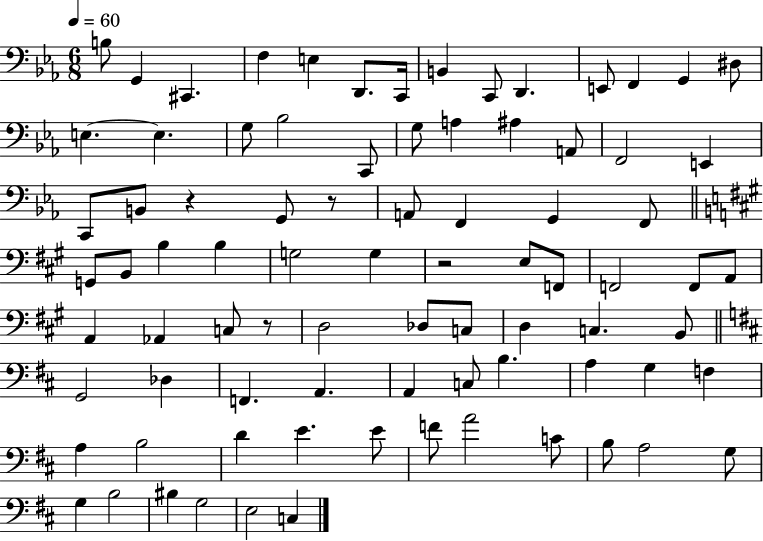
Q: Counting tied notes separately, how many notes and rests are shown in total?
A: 83